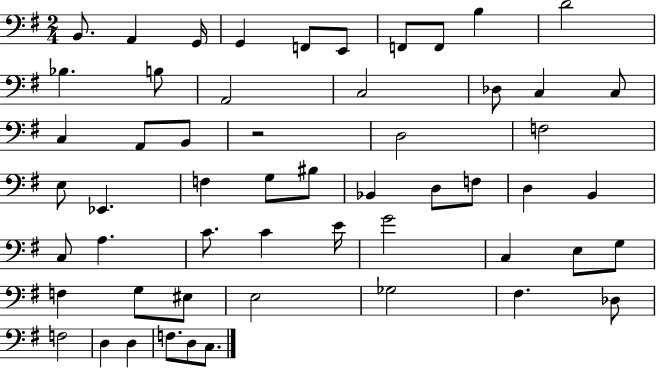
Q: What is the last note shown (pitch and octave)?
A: C3